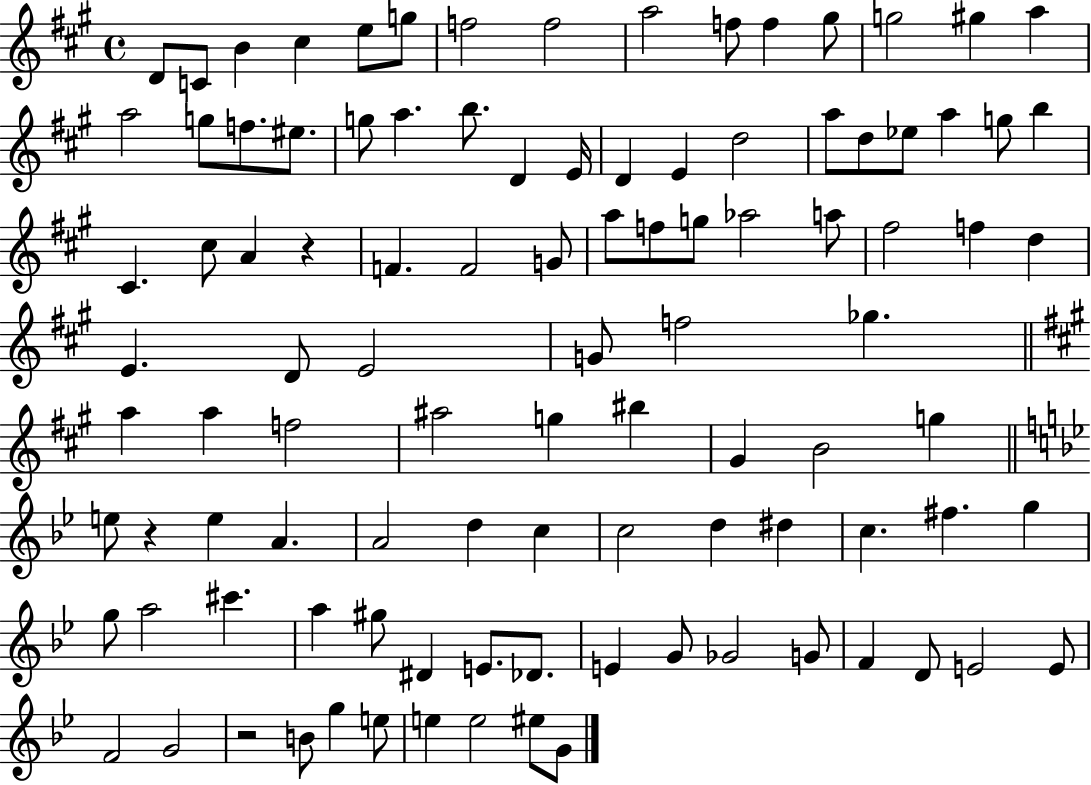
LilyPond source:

{
  \clef treble
  \time 4/4
  \defaultTimeSignature
  \key a \major
  d'8 c'8 b'4 cis''4 e''8 g''8 | f''2 f''2 | a''2 f''8 f''4 gis''8 | g''2 gis''4 a''4 | \break a''2 g''8 f''8. eis''8. | g''8 a''4. b''8. d'4 e'16 | d'4 e'4 d''2 | a''8 d''8 ees''8 a''4 g''8 b''4 | \break cis'4. cis''8 a'4 r4 | f'4. f'2 g'8 | a''8 f''8 g''8 aes''2 a''8 | fis''2 f''4 d''4 | \break e'4. d'8 e'2 | g'8 f''2 ges''4. | \bar "||" \break \key a \major a''4 a''4 f''2 | ais''2 g''4 bis''4 | gis'4 b'2 g''4 | \bar "||" \break \key bes \major e''8 r4 e''4 a'4. | a'2 d''4 c''4 | c''2 d''4 dis''4 | c''4. fis''4. g''4 | \break g''8 a''2 cis'''4. | a''4 gis''8 dis'4 e'8. des'8. | e'4 g'8 ges'2 g'8 | f'4 d'8 e'2 e'8 | \break f'2 g'2 | r2 b'8 g''4 e''8 | e''4 e''2 eis''8 g'8 | \bar "|."
}